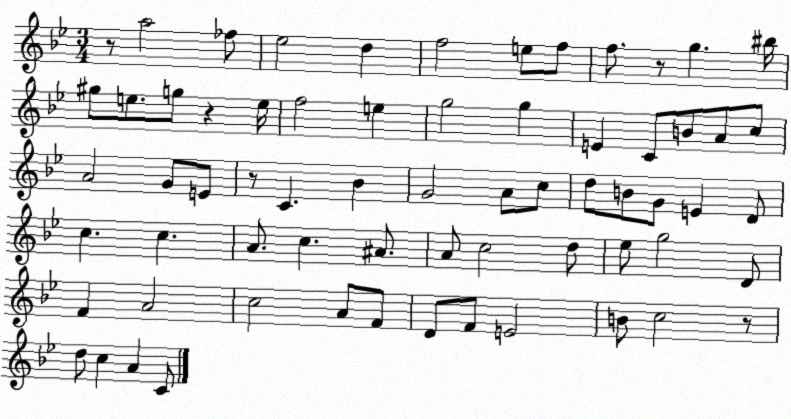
X:1
T:
M:3/4
L:1/8
K:Bb
z a4 _f | e4 d2 | f4 =e f | f3/2 z g3 ^b/2 |
^g =e3/2 =g z2 =e/2 | f4 =e2 | g4 g2 | =E2 C =B A c |
A4 G =E | z C3 B2 | G4 A c | d =B G =E2 D |
c3 c3 | A3/2 c3 ^A3/2 | A c4 d | e g4 D |
F2 A4 | c4 A F | D F =E4 | =B c4 z |
d c2 A2 C |]